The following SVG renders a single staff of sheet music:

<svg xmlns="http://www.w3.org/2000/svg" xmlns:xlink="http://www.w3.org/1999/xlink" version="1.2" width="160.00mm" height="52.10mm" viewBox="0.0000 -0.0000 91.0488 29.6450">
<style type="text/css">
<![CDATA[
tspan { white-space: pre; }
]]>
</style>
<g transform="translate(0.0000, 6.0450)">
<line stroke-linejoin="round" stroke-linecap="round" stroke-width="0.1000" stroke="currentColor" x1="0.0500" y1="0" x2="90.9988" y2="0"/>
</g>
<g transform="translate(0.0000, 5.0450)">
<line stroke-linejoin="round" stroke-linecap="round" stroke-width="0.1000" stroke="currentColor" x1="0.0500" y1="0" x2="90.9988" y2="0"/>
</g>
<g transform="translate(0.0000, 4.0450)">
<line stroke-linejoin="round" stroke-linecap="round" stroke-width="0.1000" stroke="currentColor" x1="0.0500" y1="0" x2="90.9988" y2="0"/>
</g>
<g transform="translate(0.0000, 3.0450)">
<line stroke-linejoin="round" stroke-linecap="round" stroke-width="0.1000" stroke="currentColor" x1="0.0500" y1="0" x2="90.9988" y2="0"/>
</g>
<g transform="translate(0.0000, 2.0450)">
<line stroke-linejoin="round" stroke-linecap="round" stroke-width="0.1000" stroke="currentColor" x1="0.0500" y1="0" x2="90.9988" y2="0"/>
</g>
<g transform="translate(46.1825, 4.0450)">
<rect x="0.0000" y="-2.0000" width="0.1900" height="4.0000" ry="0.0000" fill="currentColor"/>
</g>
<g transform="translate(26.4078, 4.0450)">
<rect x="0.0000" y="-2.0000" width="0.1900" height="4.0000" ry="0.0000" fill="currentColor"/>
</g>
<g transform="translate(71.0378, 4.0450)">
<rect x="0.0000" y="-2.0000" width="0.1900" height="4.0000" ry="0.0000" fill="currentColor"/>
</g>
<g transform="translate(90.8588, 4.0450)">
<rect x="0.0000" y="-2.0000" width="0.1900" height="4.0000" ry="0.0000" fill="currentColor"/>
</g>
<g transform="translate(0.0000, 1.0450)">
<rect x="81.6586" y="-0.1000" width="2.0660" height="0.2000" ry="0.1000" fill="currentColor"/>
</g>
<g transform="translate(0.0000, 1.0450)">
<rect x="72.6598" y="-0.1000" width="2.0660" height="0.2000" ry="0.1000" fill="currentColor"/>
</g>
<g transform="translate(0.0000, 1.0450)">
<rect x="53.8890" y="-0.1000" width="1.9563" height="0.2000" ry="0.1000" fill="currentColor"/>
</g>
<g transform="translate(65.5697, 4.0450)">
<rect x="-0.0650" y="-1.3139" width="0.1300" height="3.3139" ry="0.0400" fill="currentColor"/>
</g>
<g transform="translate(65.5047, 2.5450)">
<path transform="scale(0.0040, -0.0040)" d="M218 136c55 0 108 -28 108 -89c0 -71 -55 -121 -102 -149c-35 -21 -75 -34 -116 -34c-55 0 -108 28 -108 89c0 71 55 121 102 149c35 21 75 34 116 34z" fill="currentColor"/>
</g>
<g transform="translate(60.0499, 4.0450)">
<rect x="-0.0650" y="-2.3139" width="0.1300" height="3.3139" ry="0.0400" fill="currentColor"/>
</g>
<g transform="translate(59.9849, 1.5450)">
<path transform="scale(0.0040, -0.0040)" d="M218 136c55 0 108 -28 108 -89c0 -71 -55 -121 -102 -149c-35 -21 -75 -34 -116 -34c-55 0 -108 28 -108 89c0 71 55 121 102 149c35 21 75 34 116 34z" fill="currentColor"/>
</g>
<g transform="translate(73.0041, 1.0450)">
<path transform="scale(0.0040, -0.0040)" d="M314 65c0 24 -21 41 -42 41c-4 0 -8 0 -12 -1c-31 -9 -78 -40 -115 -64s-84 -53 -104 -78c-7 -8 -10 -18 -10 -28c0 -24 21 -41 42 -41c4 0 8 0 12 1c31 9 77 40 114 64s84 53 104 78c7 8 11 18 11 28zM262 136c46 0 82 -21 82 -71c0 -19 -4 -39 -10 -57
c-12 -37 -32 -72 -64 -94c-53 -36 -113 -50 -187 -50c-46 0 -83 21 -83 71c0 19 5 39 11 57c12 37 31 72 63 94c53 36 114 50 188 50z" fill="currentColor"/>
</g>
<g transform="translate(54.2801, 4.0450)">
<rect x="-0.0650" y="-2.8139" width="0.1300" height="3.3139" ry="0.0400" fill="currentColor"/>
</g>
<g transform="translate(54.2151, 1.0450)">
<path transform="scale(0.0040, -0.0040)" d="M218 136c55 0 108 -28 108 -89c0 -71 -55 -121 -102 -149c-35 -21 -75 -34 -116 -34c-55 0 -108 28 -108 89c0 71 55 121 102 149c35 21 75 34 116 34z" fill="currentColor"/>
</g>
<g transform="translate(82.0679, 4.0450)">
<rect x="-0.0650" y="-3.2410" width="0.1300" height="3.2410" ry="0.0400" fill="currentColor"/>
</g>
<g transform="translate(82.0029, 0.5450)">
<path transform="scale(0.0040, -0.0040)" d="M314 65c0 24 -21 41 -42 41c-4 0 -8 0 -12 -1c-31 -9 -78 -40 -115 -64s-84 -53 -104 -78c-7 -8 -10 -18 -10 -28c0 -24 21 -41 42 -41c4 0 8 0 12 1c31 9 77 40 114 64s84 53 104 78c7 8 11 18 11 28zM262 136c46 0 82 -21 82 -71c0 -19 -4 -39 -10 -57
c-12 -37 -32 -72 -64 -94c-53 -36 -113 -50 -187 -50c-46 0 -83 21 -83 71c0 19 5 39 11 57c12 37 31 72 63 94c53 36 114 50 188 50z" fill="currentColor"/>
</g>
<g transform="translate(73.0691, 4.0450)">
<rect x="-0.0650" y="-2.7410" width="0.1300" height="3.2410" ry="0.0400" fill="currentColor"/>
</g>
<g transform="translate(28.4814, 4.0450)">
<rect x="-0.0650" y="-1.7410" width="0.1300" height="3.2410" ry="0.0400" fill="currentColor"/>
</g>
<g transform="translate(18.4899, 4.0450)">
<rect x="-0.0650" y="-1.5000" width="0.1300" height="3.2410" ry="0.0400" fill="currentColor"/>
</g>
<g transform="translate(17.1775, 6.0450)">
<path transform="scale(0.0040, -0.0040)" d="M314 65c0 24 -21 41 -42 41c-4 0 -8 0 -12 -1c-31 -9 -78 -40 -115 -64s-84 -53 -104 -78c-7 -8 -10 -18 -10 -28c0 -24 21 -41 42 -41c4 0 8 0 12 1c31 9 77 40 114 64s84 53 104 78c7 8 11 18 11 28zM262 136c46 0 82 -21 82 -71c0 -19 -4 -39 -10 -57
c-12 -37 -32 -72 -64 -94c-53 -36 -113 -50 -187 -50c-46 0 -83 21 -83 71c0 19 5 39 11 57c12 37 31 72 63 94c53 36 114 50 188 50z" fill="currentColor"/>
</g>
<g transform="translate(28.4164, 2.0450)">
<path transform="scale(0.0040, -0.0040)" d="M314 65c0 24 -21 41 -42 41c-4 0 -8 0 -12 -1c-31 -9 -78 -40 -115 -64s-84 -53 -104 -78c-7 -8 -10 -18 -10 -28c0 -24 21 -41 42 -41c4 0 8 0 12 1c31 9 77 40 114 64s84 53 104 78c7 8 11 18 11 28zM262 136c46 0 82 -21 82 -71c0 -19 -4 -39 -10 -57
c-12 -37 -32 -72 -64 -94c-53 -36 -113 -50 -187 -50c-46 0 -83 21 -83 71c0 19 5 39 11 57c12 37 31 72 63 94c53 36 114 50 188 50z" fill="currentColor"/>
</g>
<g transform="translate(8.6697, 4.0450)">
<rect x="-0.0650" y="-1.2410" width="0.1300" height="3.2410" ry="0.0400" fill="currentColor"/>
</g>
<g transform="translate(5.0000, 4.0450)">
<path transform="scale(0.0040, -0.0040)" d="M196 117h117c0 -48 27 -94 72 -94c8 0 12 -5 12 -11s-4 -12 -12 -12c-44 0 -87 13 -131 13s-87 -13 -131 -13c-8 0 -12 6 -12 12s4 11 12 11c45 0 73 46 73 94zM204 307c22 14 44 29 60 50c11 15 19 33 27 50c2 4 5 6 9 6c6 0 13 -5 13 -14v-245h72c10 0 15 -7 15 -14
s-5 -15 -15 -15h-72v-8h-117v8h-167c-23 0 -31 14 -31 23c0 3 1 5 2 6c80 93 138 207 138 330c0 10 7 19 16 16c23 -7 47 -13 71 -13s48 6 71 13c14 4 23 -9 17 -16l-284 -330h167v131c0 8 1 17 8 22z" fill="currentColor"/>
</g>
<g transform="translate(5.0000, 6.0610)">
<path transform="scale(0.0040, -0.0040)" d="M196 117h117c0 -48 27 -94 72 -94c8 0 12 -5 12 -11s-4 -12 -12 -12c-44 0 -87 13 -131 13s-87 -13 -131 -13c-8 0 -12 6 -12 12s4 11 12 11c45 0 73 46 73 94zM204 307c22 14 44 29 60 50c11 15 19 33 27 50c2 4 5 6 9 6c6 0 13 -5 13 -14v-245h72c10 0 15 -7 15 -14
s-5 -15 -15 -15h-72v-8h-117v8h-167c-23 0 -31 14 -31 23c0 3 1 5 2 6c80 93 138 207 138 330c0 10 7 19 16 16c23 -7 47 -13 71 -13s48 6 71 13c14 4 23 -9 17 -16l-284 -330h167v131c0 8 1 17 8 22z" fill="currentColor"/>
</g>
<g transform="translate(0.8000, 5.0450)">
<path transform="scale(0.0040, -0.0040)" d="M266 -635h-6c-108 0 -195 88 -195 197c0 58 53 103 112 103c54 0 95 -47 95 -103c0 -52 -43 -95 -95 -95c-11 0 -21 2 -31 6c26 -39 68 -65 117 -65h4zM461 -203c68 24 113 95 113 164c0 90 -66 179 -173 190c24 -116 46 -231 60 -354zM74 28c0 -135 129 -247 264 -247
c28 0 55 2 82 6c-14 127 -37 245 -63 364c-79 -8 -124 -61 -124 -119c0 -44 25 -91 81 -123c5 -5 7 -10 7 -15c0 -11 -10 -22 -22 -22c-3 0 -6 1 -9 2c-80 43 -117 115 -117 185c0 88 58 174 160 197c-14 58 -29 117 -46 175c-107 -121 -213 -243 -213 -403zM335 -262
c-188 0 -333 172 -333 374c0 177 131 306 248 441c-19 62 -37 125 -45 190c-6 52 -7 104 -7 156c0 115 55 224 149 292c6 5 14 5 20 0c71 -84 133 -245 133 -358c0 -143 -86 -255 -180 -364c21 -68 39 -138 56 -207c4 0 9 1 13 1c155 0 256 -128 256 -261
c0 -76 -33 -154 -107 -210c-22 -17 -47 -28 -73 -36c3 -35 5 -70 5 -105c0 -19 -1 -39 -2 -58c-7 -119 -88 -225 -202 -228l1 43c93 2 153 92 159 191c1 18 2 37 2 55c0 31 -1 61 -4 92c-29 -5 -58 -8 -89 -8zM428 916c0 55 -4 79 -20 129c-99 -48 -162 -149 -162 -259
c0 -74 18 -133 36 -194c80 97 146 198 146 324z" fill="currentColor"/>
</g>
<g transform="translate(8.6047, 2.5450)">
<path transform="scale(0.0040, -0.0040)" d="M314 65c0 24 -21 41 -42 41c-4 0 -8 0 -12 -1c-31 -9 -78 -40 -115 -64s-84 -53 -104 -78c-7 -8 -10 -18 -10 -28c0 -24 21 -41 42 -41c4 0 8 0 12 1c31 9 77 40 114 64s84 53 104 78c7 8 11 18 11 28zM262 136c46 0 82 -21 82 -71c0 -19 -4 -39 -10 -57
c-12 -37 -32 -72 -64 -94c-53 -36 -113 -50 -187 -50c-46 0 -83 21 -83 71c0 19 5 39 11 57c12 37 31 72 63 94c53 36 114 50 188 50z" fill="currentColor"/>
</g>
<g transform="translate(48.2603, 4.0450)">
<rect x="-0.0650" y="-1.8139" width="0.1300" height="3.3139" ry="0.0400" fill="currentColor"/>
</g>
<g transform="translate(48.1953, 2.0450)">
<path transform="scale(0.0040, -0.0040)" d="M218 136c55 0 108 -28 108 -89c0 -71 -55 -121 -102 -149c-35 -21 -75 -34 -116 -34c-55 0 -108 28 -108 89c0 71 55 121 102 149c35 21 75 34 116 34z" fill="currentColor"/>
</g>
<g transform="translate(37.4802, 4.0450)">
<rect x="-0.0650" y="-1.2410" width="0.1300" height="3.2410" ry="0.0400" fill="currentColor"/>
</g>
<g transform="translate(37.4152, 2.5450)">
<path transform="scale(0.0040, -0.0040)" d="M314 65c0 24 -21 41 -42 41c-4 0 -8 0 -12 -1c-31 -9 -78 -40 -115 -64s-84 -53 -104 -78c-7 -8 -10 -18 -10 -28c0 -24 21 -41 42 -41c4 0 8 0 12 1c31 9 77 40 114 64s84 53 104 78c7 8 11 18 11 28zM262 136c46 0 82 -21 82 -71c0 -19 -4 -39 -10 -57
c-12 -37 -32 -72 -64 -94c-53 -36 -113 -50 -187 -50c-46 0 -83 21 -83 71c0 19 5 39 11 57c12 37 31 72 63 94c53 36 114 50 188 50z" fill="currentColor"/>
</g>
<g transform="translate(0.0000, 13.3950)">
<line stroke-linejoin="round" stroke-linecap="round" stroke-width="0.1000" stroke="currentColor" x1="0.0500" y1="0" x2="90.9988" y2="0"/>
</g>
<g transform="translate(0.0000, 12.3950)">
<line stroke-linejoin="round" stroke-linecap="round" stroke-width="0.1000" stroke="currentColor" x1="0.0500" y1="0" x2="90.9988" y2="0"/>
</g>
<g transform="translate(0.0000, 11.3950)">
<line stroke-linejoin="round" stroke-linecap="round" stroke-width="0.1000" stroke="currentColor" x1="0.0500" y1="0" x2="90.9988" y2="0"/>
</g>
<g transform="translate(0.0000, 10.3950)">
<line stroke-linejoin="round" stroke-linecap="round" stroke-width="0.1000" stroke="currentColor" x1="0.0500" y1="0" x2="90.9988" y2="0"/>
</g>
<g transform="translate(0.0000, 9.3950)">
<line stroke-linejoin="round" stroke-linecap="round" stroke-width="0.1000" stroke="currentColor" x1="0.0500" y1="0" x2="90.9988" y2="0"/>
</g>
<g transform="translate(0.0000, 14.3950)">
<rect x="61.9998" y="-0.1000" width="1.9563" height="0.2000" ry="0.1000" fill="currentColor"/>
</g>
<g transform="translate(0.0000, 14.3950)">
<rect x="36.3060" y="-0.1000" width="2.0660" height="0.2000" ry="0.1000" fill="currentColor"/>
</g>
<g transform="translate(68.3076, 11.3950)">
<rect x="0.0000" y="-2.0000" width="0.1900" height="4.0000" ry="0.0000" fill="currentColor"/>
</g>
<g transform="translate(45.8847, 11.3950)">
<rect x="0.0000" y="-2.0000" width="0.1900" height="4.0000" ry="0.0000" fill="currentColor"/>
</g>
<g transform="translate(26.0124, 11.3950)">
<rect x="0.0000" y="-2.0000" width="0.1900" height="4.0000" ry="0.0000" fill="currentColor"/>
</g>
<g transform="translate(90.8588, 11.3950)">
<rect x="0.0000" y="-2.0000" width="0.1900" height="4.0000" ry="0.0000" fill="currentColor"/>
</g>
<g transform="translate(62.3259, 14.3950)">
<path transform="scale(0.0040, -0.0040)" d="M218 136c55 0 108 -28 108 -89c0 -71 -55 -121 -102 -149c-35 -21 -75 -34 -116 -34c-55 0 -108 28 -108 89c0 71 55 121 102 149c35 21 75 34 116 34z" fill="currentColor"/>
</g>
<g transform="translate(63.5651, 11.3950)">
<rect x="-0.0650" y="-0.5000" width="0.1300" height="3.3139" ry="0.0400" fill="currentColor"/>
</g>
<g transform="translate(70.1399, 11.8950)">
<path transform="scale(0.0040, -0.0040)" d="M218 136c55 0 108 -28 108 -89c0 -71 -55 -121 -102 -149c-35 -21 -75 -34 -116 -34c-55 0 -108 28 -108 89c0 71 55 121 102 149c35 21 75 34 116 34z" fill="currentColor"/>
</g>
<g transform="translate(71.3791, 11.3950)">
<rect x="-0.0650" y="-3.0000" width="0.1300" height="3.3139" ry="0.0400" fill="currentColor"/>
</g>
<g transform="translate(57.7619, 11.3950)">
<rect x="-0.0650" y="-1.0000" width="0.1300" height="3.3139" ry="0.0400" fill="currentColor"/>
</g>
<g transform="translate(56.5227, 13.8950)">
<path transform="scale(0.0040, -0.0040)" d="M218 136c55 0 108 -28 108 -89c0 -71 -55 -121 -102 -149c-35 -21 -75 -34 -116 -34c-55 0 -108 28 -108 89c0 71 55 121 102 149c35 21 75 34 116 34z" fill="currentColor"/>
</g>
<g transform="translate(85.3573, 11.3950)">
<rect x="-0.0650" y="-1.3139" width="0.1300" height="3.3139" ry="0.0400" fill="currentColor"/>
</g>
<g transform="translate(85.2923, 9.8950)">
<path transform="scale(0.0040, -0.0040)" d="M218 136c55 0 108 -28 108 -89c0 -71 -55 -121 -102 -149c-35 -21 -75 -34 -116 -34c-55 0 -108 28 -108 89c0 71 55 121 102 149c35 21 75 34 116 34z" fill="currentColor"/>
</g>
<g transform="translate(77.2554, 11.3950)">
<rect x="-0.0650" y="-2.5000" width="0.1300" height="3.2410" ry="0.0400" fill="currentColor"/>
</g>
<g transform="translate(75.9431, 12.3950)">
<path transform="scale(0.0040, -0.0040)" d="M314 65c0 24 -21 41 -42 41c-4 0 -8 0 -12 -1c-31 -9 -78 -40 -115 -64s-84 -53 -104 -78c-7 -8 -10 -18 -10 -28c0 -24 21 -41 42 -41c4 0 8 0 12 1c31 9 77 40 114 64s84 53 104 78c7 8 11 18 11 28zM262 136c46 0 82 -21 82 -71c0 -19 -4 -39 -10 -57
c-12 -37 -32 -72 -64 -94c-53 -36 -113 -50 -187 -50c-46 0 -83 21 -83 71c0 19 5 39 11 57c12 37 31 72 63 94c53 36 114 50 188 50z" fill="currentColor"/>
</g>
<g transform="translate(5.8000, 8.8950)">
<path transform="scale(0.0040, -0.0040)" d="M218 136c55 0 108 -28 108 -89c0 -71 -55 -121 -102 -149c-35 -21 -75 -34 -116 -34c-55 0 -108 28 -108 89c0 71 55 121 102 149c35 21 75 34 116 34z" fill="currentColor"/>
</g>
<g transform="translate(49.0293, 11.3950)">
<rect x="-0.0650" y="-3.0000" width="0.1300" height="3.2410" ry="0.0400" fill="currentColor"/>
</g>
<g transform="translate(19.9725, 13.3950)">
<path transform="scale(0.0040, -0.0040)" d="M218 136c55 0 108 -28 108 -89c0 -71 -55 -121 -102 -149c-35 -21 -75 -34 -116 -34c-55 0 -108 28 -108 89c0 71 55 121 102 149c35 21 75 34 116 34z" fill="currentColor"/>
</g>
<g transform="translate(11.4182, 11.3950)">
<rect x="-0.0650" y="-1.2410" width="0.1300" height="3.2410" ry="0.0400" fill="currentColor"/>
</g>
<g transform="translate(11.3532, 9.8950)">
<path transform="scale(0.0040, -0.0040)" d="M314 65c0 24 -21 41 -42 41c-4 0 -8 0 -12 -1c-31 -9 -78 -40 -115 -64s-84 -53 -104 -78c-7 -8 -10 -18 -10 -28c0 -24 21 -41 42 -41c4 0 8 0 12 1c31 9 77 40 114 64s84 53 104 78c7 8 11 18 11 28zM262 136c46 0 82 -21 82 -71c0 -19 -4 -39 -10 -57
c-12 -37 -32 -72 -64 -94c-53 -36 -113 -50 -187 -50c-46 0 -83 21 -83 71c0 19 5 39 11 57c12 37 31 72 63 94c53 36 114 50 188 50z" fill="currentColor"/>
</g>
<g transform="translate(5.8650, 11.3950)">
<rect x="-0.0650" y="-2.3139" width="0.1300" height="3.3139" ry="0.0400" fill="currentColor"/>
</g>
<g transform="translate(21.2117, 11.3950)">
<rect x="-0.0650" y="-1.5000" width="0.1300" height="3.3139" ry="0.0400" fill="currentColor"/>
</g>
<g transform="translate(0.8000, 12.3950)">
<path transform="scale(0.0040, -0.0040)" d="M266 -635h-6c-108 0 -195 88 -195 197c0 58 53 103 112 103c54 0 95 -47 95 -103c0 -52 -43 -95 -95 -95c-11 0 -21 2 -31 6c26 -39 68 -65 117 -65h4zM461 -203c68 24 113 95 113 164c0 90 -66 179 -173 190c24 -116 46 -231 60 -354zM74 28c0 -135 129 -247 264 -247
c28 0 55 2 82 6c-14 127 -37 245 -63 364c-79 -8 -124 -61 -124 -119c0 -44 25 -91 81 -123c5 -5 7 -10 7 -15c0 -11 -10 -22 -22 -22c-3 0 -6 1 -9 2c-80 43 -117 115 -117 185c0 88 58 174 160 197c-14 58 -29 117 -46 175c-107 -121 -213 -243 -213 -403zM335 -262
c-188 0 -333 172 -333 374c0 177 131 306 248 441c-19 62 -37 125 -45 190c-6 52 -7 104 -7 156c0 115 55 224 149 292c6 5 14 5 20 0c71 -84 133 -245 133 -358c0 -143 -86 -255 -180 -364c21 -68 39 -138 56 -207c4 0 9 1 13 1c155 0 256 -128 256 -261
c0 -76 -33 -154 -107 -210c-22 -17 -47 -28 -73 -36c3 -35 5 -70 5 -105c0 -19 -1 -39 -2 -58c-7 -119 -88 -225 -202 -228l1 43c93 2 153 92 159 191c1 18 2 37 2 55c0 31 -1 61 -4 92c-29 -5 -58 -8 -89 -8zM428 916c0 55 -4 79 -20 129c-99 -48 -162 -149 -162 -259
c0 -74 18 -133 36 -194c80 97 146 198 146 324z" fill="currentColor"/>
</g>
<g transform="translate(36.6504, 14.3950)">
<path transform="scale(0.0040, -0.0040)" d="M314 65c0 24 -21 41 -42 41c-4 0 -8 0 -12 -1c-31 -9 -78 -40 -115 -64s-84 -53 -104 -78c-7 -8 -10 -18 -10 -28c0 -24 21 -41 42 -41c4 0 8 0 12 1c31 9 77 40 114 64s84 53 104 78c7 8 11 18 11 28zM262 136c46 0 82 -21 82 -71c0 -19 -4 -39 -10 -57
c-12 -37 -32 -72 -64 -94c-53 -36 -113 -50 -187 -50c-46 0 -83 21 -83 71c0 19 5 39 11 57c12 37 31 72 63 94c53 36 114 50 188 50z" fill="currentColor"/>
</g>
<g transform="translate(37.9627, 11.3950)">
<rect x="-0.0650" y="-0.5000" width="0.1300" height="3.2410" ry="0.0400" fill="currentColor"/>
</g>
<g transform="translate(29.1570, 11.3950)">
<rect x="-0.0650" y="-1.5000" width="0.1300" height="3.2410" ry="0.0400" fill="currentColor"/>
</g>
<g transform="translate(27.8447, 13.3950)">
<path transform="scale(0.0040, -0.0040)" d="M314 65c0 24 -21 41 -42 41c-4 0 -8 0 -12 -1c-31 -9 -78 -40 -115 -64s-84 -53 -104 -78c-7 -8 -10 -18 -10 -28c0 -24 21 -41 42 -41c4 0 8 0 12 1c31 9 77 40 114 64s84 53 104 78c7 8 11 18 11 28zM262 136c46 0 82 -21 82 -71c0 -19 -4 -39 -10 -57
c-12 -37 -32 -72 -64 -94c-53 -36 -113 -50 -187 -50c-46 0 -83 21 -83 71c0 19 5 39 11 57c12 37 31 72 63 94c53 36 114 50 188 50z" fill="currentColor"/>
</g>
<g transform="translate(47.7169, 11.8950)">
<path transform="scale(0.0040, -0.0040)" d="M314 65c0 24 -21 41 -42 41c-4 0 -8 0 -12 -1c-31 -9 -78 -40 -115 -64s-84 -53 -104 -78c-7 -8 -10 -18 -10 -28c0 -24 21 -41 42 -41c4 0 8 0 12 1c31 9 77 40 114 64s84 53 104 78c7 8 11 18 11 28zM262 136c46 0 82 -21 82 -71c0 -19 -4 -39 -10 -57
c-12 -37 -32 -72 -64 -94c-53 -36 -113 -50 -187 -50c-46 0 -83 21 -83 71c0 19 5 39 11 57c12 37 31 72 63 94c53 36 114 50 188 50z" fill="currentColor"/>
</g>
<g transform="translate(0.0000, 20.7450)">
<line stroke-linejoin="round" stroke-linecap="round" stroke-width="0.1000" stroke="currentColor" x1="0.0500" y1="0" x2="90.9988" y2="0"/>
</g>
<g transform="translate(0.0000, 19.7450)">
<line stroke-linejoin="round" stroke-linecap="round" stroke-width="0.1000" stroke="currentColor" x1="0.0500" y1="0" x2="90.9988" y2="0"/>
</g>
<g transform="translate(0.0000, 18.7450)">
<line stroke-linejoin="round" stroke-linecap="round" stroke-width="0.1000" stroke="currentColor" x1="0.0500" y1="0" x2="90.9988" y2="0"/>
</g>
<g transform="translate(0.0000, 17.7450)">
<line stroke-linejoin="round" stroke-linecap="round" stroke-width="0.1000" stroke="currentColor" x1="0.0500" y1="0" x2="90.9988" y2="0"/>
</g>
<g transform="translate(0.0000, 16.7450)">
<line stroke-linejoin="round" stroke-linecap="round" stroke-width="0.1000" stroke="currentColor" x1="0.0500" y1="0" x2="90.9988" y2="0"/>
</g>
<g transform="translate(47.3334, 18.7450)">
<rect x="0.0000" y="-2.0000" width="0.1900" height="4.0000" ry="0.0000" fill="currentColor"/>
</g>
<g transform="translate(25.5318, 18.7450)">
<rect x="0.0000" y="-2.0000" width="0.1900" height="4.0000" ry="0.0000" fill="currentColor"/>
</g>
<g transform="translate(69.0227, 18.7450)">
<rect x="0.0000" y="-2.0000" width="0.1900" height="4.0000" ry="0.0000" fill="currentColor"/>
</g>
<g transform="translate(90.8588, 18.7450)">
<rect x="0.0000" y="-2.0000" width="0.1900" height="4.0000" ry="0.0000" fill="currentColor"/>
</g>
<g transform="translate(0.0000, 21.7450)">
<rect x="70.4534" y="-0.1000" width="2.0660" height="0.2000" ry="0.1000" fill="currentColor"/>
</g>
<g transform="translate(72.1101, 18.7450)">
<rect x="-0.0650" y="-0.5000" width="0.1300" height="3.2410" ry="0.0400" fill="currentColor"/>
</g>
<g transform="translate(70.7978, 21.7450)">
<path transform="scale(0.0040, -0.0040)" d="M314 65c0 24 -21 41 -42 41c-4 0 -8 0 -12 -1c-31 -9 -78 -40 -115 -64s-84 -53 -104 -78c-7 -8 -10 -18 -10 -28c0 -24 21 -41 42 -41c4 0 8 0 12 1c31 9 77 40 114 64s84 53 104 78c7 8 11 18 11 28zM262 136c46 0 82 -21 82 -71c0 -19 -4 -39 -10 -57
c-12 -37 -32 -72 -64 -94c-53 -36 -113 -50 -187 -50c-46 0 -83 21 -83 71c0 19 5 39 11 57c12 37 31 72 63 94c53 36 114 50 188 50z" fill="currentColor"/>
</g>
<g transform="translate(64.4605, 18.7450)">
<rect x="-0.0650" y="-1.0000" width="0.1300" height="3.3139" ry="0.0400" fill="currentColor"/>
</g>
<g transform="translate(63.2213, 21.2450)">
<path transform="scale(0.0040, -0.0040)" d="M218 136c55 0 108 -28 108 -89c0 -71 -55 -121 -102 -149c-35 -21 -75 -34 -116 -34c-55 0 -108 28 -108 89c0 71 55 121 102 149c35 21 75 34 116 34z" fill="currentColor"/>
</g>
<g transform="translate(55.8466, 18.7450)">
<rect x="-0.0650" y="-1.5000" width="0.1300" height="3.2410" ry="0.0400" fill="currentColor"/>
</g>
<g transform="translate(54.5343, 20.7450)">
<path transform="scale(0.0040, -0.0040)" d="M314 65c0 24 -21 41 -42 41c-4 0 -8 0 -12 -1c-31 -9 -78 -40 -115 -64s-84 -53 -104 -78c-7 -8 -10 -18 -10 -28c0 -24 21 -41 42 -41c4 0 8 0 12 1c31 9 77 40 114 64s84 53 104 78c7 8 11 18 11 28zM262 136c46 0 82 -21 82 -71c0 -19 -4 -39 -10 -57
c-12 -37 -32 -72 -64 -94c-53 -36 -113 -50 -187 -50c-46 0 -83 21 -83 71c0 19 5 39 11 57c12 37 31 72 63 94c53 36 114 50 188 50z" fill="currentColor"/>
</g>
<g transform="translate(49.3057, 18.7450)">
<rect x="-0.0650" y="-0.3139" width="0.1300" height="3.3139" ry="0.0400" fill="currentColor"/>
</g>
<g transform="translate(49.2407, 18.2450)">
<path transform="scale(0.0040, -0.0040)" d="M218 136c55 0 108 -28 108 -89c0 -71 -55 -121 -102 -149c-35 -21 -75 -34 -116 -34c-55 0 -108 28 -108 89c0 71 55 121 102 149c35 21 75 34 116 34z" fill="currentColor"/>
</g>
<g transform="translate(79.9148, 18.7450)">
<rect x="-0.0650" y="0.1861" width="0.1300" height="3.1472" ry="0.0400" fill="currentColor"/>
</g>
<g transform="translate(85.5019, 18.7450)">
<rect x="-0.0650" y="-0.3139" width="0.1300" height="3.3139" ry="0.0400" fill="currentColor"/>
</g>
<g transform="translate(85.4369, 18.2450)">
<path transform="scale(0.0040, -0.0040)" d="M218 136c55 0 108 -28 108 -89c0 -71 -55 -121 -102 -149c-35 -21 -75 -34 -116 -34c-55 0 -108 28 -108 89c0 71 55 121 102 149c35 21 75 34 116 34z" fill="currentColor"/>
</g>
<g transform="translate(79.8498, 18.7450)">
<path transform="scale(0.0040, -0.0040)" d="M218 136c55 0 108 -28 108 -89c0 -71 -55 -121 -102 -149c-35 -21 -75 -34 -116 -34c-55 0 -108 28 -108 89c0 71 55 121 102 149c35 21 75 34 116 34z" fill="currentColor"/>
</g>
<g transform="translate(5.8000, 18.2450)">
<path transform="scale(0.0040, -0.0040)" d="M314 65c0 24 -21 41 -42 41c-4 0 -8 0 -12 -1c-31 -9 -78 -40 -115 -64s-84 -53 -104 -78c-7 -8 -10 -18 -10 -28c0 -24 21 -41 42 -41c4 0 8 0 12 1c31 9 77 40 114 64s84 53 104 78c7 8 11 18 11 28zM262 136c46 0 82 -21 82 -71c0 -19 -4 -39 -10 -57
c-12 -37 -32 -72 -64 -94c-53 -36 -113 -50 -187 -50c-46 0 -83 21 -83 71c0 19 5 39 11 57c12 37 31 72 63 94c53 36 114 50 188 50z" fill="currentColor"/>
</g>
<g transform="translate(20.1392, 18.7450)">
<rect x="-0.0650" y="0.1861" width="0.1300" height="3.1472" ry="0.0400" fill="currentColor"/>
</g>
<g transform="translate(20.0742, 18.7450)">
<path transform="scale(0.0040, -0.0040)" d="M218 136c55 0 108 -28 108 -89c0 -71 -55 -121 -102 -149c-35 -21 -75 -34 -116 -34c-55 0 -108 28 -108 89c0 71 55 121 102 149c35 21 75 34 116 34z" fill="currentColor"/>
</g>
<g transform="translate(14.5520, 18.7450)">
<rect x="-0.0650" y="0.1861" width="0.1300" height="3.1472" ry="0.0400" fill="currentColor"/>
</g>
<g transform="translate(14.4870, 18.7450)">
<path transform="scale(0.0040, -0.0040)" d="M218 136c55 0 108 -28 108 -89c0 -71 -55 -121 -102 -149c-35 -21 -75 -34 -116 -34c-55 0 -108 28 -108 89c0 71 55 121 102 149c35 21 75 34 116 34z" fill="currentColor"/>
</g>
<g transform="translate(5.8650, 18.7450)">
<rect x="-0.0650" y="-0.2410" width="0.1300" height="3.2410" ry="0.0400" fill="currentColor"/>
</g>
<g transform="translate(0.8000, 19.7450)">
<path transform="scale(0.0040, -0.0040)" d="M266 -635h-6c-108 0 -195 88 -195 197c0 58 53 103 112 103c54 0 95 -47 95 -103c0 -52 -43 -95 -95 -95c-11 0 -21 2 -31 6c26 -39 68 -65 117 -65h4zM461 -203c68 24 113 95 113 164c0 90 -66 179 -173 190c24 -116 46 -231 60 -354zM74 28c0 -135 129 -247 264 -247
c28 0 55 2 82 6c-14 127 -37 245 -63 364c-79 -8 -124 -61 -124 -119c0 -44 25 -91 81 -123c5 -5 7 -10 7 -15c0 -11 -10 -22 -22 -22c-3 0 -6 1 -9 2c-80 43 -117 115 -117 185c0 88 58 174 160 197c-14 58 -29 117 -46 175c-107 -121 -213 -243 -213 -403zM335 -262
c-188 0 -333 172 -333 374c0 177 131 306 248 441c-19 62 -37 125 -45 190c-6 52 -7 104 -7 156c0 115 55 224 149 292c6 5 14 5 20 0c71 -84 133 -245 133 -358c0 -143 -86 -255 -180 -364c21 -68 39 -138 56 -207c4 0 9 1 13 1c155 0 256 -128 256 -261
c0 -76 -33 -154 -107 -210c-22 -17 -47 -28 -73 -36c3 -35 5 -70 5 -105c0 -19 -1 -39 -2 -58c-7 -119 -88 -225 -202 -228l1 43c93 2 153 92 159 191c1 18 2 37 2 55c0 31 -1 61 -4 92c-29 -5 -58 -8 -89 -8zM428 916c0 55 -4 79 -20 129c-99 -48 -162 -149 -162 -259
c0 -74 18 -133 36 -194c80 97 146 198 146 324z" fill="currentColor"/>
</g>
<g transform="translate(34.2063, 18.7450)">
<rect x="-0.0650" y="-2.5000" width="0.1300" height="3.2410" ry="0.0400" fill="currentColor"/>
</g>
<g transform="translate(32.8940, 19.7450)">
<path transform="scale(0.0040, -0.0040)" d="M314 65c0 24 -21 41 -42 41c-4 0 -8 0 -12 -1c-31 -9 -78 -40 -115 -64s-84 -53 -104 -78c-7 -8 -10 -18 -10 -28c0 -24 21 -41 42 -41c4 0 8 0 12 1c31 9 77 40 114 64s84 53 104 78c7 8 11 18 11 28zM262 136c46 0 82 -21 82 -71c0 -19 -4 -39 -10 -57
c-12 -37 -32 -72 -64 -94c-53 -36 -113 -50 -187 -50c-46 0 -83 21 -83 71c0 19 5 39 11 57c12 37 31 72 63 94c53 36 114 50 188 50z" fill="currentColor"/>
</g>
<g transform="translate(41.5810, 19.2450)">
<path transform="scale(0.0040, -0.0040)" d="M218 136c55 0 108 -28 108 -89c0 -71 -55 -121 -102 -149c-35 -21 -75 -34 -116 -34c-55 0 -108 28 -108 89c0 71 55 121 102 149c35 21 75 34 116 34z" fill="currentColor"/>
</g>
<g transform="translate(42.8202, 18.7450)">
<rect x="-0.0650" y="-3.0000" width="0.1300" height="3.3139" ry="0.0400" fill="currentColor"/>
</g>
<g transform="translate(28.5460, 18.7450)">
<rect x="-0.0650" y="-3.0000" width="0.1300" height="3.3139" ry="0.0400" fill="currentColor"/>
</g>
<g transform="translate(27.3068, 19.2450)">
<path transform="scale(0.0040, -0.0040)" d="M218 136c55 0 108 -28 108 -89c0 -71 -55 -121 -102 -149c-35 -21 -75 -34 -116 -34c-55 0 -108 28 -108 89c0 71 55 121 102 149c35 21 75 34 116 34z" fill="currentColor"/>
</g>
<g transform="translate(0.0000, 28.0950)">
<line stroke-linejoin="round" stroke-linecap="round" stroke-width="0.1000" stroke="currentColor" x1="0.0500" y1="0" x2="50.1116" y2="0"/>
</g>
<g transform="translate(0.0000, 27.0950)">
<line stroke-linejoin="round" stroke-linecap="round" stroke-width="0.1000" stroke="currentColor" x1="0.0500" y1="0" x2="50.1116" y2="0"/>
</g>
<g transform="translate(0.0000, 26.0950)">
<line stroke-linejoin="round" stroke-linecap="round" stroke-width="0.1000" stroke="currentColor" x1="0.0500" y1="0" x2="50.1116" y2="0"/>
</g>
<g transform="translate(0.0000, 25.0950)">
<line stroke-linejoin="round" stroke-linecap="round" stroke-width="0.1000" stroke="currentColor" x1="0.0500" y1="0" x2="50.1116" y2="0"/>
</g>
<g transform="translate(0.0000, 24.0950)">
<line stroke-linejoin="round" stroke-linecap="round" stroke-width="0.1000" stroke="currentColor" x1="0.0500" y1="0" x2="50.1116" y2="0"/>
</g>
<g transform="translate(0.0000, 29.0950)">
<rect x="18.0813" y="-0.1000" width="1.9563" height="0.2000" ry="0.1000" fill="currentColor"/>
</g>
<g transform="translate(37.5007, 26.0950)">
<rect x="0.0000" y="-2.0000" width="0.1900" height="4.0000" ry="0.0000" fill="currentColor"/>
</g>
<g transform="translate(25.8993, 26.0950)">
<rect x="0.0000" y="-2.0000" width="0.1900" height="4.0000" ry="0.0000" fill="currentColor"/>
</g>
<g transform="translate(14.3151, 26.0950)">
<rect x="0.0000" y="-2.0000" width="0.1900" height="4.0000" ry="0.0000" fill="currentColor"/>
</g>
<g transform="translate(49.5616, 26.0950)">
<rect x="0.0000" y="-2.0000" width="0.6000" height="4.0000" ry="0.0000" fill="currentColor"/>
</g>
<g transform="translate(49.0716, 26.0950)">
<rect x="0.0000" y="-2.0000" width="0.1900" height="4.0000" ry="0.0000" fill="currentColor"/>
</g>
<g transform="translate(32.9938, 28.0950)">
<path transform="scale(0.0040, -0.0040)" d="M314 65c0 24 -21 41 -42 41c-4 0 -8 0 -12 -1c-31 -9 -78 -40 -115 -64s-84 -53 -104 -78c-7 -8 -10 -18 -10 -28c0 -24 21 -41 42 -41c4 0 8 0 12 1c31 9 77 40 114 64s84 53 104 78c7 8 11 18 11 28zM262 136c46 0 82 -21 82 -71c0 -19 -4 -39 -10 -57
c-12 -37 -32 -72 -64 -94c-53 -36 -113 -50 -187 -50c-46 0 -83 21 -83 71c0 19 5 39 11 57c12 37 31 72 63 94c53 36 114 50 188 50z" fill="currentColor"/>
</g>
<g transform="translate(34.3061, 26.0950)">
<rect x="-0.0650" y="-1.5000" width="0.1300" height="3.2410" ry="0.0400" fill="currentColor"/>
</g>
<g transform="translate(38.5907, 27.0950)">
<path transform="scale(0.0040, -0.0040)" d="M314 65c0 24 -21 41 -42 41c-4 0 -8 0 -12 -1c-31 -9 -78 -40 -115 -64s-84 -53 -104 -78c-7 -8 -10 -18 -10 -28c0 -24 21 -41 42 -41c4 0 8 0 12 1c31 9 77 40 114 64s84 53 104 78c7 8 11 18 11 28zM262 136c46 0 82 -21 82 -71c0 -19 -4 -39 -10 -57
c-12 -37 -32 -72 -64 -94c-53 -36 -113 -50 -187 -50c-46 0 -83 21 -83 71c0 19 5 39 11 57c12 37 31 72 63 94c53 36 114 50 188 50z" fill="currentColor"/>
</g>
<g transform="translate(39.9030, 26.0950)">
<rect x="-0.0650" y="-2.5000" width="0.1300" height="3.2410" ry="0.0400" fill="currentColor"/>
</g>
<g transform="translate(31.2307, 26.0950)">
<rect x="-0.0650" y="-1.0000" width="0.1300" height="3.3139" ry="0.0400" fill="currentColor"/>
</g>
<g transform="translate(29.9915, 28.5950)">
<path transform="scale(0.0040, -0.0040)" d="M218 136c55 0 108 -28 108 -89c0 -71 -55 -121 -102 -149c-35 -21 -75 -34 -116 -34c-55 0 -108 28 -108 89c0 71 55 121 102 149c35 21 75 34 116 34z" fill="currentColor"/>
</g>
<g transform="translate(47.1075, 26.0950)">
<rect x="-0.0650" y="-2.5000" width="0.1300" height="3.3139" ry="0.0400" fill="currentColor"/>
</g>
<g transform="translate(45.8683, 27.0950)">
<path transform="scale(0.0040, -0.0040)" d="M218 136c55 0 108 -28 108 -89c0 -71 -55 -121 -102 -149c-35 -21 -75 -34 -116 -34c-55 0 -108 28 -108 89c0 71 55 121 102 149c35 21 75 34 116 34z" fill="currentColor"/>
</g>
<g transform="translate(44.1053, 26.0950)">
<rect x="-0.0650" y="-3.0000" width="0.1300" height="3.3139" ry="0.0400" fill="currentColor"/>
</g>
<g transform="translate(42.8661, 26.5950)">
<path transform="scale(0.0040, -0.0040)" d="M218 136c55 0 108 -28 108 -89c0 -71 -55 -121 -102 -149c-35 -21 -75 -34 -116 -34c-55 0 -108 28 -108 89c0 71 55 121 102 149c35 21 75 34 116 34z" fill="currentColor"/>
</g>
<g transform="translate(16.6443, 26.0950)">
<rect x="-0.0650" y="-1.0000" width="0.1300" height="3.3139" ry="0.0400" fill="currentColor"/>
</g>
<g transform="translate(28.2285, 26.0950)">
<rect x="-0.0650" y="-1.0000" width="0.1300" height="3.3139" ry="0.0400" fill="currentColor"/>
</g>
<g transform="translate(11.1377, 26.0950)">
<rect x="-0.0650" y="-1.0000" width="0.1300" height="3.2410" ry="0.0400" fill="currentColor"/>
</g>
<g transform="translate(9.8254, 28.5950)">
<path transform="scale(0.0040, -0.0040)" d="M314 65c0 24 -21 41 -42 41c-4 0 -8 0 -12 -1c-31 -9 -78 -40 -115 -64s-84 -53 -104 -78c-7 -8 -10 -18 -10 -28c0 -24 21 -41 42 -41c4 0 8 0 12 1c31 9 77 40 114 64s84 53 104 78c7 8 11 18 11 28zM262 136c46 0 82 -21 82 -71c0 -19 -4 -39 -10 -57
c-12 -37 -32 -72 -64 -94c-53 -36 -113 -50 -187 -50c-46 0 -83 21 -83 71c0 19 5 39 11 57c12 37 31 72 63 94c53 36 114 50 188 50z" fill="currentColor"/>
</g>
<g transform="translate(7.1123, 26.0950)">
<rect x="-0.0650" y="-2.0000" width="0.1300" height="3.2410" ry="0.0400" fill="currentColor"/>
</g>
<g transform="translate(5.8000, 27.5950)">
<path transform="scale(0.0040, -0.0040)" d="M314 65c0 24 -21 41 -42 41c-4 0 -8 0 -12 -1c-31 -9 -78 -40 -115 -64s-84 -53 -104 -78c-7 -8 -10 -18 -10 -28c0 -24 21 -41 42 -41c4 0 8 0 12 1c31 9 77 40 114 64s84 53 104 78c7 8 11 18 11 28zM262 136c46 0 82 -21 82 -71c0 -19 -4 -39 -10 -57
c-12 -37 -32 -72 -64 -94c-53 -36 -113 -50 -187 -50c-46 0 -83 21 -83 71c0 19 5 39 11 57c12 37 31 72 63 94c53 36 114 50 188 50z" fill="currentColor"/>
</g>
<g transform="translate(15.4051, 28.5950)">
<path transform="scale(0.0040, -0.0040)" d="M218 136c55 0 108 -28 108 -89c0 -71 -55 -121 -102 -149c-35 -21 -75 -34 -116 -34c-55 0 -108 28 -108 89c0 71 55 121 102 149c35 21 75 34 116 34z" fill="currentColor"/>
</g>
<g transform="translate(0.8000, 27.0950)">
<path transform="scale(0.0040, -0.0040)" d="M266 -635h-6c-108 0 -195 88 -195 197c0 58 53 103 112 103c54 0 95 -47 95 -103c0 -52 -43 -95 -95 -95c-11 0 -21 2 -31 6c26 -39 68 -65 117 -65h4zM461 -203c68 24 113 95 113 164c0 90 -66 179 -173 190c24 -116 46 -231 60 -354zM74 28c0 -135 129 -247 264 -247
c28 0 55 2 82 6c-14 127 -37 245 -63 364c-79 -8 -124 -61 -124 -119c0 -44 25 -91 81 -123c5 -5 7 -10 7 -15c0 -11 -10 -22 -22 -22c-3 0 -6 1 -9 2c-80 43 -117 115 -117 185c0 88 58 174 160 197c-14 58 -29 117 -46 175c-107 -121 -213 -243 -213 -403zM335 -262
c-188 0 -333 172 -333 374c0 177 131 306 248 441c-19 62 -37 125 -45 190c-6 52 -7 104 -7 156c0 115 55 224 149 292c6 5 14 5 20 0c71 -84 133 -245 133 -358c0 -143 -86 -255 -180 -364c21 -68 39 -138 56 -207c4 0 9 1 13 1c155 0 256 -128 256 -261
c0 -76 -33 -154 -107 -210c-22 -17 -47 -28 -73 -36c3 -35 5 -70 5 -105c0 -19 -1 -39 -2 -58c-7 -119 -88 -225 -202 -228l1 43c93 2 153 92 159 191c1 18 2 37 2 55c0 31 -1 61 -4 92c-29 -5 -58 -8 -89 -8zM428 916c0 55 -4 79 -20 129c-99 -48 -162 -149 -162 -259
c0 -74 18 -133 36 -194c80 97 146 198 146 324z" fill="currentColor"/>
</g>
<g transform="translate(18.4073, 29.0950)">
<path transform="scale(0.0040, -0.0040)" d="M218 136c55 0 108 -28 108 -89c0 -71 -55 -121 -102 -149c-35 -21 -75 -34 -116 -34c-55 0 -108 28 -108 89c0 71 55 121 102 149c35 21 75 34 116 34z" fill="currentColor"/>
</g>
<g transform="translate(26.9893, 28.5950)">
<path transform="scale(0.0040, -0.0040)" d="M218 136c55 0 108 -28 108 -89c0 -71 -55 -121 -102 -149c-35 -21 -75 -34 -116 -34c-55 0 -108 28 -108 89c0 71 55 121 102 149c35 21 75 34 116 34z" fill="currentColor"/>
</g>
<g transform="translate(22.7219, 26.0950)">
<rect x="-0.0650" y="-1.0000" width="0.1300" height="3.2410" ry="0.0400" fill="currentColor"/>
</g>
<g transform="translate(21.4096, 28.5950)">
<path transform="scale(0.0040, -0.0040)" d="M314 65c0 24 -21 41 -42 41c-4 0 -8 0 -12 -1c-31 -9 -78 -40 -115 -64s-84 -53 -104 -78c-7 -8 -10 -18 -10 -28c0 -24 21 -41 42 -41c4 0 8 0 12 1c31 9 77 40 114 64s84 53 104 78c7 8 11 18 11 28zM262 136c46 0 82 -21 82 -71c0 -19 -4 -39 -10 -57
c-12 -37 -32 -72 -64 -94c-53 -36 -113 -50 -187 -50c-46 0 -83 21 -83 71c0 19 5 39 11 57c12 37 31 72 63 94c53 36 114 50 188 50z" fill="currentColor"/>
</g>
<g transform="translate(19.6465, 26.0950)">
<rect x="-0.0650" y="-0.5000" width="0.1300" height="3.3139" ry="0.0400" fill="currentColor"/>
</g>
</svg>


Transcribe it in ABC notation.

X:1
T:
M:4/4
L:1/8
K:C
e4 E4 | f4 e4 | f2 a2 g2 e2 | a4 b4 |
g2 e4 E2 | E4 C4 | A4 D2 C2 | A2 G4 e2 |
c4 B2 B2 | A2 G4 A2 | c2 E4 D2 | C4 B2 c2 |
F4 D4 | D2 C2 D4 | D2 D2 E4 | G4 A2 G2 |]